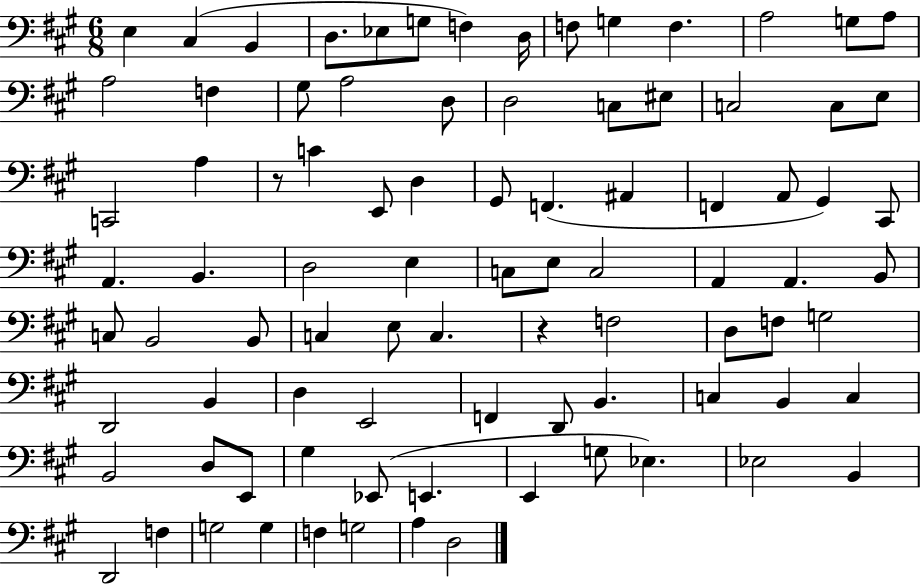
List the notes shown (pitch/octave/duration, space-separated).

E3/q C#3/q B2/q D3/e. Eb3/e G3/e F3/q D3/s F3/e G3/q F3/q. A3/h G3/e A3/e A3/h F3/q G#3/e A3/h D3/e D3/h C3/e E#3/e C3/h C3/e E3/e C2/h A3/q R/e C4/q E2/e D3/q G#2/e F2/q. A#2/q F2/q A2/e G#2/q C#2/e A2/q. B2/q. D3/h E3/q C3/e E3/e C3/h A2/q A2/q. B2/e C3/e B2/h B2/e C3/q E3/e C3/q. R/q F3/h D3/e F3/e G3/h D2/h B2/q D3/q E2/h F2/q D2/e B2/q. C3/q B2/q C3/q B2/h D3/e E2/e G#3/q Eb2/e E2/q. E2/q G3/e Eb3/q. Eb3/h B2/q D2/h F3/q G3/h G3/q F3/q G3/h A3/q D3/h